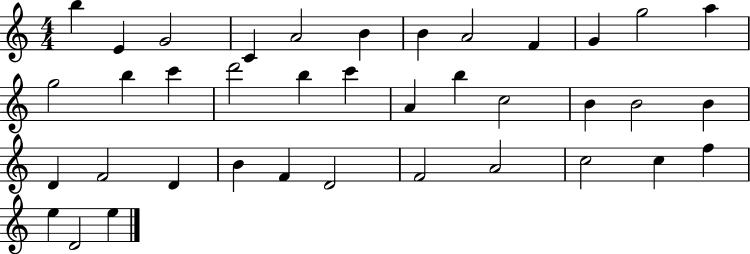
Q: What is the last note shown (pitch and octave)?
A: E5